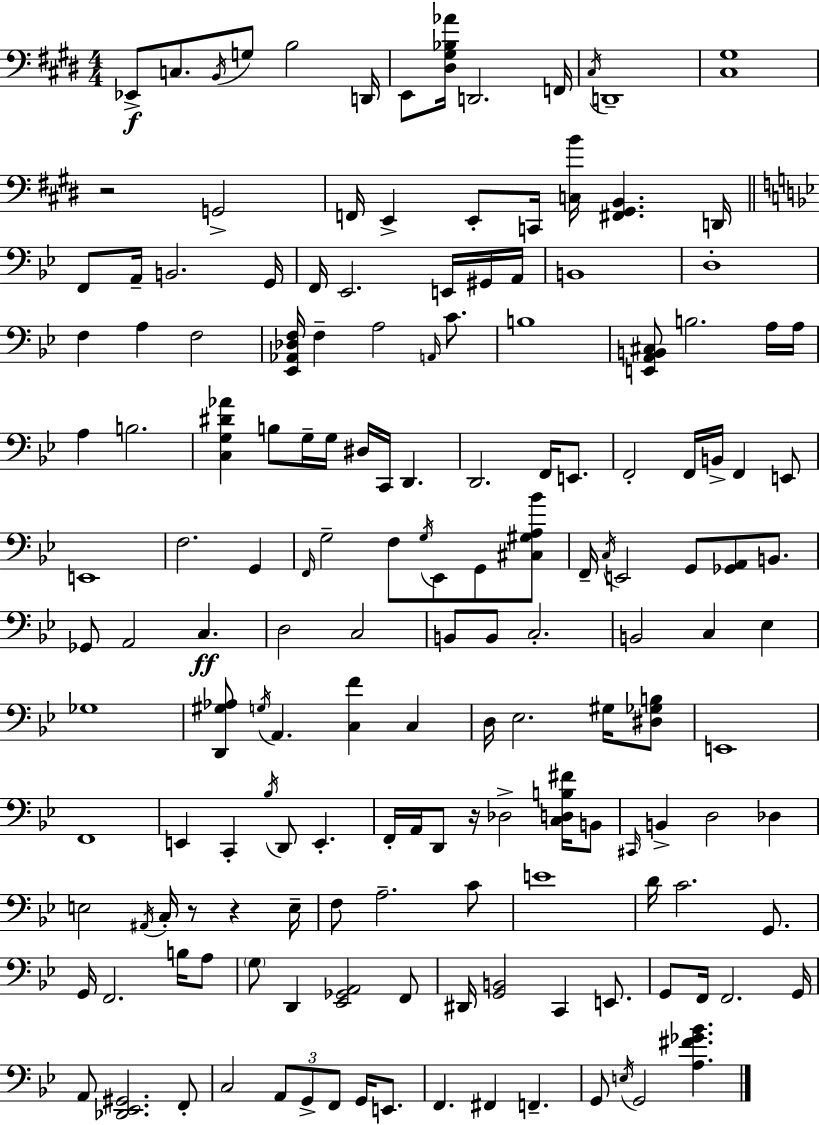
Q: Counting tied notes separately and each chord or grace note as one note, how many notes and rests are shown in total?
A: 163